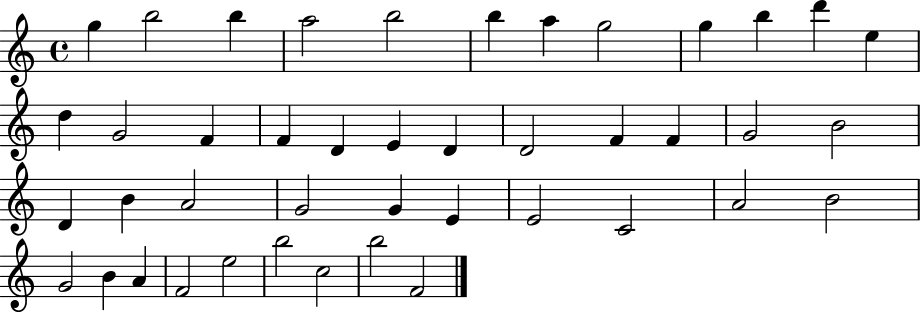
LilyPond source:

{
  \clef treble
  \time 4/4
  \defaultTimeSignature
  \key c \major
  g''4 b''2 b''4 | a''2 b''2 | b''4 a''4 g''2 | g''4 b''4 d'''4 e''4 | \break d''4 g'2 f'4 | f'4 d'4 e'4 d'4 | d'2 f'4 f'4 | g'2 b'2 | \break d'4 b'4 a'2 | g'2 g'4 e'4 | e'2 c'2 | a'2 b'2 | \break g'2 b'4 a'4 | f'2 e''2 | b''2 c''2 | b''2 f'2 | \break \bar "|."
}